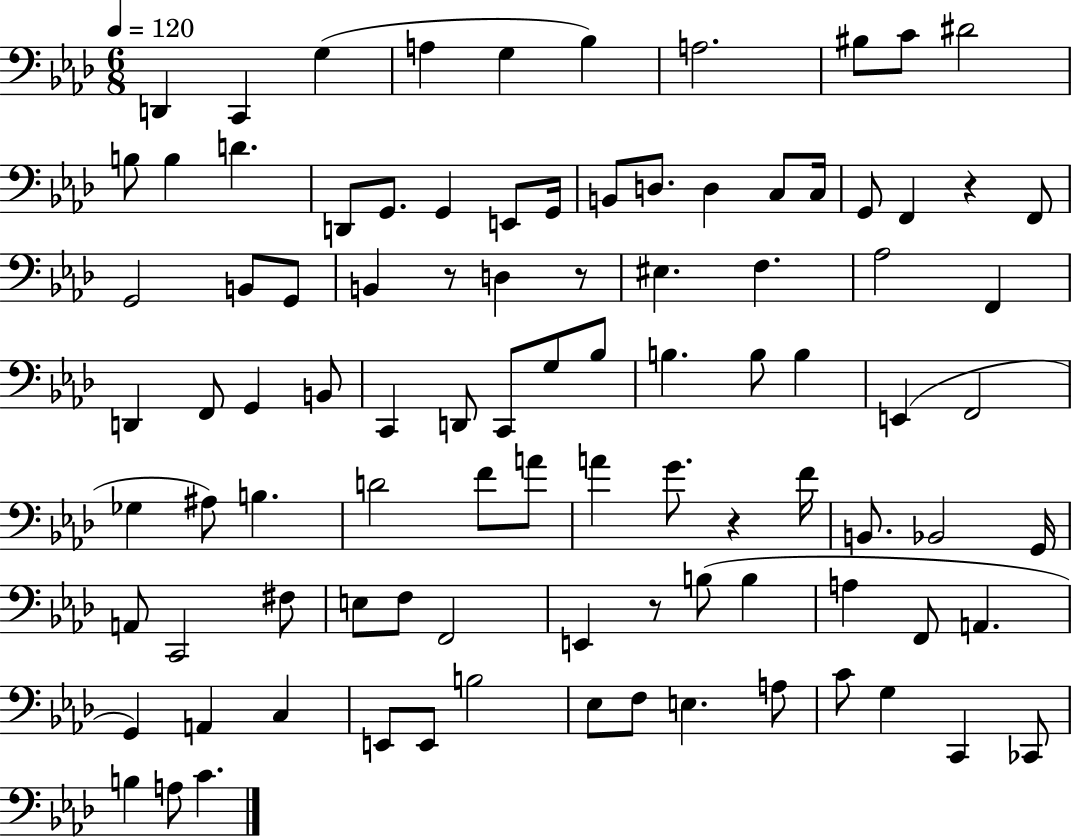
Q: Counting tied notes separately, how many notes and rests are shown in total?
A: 95